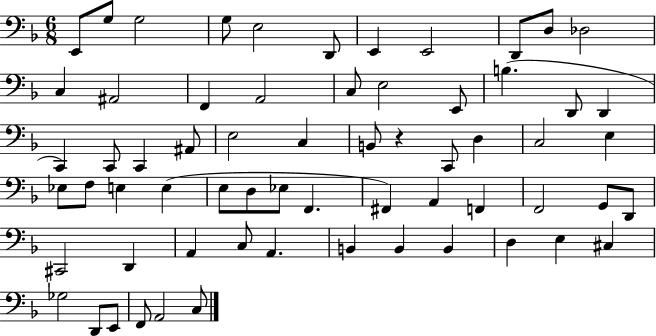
{
  \clef bass
  \numericTimeSignature
  \time 6/8
  \key f \major
  e,8 g8 g2 | g8 e2 d,8 | e,4 e,2 | d,8 d8 des2 | \break c4 ais,2 | f,4 a,2 | c8 e2 e,8 | b4.( d,8 d,4 | \break c,4) c,8 c,4 ais,8 | e2 c4 | b,8 r4 c,8 d4 | c2 e4 | \break ees8 f8 e4 e4( | e8 d8 ees8 f,4. | fis,4) a,4 f,4 | f,2 g,8 d,8 | \break cis,2 d,4 | a,4 c8 a,4. | b,4 b,4 b,4 | d4 e4 cis4 | \break ges2 d,8 e,8 | f,8 a,2 c8 | \bar "|."
}